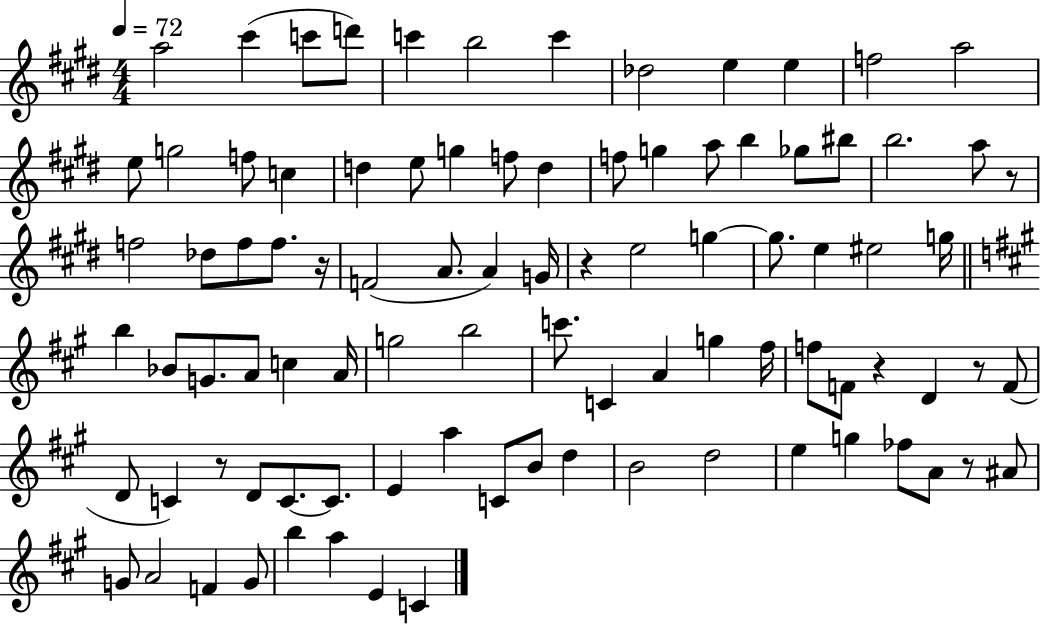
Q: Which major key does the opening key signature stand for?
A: E major